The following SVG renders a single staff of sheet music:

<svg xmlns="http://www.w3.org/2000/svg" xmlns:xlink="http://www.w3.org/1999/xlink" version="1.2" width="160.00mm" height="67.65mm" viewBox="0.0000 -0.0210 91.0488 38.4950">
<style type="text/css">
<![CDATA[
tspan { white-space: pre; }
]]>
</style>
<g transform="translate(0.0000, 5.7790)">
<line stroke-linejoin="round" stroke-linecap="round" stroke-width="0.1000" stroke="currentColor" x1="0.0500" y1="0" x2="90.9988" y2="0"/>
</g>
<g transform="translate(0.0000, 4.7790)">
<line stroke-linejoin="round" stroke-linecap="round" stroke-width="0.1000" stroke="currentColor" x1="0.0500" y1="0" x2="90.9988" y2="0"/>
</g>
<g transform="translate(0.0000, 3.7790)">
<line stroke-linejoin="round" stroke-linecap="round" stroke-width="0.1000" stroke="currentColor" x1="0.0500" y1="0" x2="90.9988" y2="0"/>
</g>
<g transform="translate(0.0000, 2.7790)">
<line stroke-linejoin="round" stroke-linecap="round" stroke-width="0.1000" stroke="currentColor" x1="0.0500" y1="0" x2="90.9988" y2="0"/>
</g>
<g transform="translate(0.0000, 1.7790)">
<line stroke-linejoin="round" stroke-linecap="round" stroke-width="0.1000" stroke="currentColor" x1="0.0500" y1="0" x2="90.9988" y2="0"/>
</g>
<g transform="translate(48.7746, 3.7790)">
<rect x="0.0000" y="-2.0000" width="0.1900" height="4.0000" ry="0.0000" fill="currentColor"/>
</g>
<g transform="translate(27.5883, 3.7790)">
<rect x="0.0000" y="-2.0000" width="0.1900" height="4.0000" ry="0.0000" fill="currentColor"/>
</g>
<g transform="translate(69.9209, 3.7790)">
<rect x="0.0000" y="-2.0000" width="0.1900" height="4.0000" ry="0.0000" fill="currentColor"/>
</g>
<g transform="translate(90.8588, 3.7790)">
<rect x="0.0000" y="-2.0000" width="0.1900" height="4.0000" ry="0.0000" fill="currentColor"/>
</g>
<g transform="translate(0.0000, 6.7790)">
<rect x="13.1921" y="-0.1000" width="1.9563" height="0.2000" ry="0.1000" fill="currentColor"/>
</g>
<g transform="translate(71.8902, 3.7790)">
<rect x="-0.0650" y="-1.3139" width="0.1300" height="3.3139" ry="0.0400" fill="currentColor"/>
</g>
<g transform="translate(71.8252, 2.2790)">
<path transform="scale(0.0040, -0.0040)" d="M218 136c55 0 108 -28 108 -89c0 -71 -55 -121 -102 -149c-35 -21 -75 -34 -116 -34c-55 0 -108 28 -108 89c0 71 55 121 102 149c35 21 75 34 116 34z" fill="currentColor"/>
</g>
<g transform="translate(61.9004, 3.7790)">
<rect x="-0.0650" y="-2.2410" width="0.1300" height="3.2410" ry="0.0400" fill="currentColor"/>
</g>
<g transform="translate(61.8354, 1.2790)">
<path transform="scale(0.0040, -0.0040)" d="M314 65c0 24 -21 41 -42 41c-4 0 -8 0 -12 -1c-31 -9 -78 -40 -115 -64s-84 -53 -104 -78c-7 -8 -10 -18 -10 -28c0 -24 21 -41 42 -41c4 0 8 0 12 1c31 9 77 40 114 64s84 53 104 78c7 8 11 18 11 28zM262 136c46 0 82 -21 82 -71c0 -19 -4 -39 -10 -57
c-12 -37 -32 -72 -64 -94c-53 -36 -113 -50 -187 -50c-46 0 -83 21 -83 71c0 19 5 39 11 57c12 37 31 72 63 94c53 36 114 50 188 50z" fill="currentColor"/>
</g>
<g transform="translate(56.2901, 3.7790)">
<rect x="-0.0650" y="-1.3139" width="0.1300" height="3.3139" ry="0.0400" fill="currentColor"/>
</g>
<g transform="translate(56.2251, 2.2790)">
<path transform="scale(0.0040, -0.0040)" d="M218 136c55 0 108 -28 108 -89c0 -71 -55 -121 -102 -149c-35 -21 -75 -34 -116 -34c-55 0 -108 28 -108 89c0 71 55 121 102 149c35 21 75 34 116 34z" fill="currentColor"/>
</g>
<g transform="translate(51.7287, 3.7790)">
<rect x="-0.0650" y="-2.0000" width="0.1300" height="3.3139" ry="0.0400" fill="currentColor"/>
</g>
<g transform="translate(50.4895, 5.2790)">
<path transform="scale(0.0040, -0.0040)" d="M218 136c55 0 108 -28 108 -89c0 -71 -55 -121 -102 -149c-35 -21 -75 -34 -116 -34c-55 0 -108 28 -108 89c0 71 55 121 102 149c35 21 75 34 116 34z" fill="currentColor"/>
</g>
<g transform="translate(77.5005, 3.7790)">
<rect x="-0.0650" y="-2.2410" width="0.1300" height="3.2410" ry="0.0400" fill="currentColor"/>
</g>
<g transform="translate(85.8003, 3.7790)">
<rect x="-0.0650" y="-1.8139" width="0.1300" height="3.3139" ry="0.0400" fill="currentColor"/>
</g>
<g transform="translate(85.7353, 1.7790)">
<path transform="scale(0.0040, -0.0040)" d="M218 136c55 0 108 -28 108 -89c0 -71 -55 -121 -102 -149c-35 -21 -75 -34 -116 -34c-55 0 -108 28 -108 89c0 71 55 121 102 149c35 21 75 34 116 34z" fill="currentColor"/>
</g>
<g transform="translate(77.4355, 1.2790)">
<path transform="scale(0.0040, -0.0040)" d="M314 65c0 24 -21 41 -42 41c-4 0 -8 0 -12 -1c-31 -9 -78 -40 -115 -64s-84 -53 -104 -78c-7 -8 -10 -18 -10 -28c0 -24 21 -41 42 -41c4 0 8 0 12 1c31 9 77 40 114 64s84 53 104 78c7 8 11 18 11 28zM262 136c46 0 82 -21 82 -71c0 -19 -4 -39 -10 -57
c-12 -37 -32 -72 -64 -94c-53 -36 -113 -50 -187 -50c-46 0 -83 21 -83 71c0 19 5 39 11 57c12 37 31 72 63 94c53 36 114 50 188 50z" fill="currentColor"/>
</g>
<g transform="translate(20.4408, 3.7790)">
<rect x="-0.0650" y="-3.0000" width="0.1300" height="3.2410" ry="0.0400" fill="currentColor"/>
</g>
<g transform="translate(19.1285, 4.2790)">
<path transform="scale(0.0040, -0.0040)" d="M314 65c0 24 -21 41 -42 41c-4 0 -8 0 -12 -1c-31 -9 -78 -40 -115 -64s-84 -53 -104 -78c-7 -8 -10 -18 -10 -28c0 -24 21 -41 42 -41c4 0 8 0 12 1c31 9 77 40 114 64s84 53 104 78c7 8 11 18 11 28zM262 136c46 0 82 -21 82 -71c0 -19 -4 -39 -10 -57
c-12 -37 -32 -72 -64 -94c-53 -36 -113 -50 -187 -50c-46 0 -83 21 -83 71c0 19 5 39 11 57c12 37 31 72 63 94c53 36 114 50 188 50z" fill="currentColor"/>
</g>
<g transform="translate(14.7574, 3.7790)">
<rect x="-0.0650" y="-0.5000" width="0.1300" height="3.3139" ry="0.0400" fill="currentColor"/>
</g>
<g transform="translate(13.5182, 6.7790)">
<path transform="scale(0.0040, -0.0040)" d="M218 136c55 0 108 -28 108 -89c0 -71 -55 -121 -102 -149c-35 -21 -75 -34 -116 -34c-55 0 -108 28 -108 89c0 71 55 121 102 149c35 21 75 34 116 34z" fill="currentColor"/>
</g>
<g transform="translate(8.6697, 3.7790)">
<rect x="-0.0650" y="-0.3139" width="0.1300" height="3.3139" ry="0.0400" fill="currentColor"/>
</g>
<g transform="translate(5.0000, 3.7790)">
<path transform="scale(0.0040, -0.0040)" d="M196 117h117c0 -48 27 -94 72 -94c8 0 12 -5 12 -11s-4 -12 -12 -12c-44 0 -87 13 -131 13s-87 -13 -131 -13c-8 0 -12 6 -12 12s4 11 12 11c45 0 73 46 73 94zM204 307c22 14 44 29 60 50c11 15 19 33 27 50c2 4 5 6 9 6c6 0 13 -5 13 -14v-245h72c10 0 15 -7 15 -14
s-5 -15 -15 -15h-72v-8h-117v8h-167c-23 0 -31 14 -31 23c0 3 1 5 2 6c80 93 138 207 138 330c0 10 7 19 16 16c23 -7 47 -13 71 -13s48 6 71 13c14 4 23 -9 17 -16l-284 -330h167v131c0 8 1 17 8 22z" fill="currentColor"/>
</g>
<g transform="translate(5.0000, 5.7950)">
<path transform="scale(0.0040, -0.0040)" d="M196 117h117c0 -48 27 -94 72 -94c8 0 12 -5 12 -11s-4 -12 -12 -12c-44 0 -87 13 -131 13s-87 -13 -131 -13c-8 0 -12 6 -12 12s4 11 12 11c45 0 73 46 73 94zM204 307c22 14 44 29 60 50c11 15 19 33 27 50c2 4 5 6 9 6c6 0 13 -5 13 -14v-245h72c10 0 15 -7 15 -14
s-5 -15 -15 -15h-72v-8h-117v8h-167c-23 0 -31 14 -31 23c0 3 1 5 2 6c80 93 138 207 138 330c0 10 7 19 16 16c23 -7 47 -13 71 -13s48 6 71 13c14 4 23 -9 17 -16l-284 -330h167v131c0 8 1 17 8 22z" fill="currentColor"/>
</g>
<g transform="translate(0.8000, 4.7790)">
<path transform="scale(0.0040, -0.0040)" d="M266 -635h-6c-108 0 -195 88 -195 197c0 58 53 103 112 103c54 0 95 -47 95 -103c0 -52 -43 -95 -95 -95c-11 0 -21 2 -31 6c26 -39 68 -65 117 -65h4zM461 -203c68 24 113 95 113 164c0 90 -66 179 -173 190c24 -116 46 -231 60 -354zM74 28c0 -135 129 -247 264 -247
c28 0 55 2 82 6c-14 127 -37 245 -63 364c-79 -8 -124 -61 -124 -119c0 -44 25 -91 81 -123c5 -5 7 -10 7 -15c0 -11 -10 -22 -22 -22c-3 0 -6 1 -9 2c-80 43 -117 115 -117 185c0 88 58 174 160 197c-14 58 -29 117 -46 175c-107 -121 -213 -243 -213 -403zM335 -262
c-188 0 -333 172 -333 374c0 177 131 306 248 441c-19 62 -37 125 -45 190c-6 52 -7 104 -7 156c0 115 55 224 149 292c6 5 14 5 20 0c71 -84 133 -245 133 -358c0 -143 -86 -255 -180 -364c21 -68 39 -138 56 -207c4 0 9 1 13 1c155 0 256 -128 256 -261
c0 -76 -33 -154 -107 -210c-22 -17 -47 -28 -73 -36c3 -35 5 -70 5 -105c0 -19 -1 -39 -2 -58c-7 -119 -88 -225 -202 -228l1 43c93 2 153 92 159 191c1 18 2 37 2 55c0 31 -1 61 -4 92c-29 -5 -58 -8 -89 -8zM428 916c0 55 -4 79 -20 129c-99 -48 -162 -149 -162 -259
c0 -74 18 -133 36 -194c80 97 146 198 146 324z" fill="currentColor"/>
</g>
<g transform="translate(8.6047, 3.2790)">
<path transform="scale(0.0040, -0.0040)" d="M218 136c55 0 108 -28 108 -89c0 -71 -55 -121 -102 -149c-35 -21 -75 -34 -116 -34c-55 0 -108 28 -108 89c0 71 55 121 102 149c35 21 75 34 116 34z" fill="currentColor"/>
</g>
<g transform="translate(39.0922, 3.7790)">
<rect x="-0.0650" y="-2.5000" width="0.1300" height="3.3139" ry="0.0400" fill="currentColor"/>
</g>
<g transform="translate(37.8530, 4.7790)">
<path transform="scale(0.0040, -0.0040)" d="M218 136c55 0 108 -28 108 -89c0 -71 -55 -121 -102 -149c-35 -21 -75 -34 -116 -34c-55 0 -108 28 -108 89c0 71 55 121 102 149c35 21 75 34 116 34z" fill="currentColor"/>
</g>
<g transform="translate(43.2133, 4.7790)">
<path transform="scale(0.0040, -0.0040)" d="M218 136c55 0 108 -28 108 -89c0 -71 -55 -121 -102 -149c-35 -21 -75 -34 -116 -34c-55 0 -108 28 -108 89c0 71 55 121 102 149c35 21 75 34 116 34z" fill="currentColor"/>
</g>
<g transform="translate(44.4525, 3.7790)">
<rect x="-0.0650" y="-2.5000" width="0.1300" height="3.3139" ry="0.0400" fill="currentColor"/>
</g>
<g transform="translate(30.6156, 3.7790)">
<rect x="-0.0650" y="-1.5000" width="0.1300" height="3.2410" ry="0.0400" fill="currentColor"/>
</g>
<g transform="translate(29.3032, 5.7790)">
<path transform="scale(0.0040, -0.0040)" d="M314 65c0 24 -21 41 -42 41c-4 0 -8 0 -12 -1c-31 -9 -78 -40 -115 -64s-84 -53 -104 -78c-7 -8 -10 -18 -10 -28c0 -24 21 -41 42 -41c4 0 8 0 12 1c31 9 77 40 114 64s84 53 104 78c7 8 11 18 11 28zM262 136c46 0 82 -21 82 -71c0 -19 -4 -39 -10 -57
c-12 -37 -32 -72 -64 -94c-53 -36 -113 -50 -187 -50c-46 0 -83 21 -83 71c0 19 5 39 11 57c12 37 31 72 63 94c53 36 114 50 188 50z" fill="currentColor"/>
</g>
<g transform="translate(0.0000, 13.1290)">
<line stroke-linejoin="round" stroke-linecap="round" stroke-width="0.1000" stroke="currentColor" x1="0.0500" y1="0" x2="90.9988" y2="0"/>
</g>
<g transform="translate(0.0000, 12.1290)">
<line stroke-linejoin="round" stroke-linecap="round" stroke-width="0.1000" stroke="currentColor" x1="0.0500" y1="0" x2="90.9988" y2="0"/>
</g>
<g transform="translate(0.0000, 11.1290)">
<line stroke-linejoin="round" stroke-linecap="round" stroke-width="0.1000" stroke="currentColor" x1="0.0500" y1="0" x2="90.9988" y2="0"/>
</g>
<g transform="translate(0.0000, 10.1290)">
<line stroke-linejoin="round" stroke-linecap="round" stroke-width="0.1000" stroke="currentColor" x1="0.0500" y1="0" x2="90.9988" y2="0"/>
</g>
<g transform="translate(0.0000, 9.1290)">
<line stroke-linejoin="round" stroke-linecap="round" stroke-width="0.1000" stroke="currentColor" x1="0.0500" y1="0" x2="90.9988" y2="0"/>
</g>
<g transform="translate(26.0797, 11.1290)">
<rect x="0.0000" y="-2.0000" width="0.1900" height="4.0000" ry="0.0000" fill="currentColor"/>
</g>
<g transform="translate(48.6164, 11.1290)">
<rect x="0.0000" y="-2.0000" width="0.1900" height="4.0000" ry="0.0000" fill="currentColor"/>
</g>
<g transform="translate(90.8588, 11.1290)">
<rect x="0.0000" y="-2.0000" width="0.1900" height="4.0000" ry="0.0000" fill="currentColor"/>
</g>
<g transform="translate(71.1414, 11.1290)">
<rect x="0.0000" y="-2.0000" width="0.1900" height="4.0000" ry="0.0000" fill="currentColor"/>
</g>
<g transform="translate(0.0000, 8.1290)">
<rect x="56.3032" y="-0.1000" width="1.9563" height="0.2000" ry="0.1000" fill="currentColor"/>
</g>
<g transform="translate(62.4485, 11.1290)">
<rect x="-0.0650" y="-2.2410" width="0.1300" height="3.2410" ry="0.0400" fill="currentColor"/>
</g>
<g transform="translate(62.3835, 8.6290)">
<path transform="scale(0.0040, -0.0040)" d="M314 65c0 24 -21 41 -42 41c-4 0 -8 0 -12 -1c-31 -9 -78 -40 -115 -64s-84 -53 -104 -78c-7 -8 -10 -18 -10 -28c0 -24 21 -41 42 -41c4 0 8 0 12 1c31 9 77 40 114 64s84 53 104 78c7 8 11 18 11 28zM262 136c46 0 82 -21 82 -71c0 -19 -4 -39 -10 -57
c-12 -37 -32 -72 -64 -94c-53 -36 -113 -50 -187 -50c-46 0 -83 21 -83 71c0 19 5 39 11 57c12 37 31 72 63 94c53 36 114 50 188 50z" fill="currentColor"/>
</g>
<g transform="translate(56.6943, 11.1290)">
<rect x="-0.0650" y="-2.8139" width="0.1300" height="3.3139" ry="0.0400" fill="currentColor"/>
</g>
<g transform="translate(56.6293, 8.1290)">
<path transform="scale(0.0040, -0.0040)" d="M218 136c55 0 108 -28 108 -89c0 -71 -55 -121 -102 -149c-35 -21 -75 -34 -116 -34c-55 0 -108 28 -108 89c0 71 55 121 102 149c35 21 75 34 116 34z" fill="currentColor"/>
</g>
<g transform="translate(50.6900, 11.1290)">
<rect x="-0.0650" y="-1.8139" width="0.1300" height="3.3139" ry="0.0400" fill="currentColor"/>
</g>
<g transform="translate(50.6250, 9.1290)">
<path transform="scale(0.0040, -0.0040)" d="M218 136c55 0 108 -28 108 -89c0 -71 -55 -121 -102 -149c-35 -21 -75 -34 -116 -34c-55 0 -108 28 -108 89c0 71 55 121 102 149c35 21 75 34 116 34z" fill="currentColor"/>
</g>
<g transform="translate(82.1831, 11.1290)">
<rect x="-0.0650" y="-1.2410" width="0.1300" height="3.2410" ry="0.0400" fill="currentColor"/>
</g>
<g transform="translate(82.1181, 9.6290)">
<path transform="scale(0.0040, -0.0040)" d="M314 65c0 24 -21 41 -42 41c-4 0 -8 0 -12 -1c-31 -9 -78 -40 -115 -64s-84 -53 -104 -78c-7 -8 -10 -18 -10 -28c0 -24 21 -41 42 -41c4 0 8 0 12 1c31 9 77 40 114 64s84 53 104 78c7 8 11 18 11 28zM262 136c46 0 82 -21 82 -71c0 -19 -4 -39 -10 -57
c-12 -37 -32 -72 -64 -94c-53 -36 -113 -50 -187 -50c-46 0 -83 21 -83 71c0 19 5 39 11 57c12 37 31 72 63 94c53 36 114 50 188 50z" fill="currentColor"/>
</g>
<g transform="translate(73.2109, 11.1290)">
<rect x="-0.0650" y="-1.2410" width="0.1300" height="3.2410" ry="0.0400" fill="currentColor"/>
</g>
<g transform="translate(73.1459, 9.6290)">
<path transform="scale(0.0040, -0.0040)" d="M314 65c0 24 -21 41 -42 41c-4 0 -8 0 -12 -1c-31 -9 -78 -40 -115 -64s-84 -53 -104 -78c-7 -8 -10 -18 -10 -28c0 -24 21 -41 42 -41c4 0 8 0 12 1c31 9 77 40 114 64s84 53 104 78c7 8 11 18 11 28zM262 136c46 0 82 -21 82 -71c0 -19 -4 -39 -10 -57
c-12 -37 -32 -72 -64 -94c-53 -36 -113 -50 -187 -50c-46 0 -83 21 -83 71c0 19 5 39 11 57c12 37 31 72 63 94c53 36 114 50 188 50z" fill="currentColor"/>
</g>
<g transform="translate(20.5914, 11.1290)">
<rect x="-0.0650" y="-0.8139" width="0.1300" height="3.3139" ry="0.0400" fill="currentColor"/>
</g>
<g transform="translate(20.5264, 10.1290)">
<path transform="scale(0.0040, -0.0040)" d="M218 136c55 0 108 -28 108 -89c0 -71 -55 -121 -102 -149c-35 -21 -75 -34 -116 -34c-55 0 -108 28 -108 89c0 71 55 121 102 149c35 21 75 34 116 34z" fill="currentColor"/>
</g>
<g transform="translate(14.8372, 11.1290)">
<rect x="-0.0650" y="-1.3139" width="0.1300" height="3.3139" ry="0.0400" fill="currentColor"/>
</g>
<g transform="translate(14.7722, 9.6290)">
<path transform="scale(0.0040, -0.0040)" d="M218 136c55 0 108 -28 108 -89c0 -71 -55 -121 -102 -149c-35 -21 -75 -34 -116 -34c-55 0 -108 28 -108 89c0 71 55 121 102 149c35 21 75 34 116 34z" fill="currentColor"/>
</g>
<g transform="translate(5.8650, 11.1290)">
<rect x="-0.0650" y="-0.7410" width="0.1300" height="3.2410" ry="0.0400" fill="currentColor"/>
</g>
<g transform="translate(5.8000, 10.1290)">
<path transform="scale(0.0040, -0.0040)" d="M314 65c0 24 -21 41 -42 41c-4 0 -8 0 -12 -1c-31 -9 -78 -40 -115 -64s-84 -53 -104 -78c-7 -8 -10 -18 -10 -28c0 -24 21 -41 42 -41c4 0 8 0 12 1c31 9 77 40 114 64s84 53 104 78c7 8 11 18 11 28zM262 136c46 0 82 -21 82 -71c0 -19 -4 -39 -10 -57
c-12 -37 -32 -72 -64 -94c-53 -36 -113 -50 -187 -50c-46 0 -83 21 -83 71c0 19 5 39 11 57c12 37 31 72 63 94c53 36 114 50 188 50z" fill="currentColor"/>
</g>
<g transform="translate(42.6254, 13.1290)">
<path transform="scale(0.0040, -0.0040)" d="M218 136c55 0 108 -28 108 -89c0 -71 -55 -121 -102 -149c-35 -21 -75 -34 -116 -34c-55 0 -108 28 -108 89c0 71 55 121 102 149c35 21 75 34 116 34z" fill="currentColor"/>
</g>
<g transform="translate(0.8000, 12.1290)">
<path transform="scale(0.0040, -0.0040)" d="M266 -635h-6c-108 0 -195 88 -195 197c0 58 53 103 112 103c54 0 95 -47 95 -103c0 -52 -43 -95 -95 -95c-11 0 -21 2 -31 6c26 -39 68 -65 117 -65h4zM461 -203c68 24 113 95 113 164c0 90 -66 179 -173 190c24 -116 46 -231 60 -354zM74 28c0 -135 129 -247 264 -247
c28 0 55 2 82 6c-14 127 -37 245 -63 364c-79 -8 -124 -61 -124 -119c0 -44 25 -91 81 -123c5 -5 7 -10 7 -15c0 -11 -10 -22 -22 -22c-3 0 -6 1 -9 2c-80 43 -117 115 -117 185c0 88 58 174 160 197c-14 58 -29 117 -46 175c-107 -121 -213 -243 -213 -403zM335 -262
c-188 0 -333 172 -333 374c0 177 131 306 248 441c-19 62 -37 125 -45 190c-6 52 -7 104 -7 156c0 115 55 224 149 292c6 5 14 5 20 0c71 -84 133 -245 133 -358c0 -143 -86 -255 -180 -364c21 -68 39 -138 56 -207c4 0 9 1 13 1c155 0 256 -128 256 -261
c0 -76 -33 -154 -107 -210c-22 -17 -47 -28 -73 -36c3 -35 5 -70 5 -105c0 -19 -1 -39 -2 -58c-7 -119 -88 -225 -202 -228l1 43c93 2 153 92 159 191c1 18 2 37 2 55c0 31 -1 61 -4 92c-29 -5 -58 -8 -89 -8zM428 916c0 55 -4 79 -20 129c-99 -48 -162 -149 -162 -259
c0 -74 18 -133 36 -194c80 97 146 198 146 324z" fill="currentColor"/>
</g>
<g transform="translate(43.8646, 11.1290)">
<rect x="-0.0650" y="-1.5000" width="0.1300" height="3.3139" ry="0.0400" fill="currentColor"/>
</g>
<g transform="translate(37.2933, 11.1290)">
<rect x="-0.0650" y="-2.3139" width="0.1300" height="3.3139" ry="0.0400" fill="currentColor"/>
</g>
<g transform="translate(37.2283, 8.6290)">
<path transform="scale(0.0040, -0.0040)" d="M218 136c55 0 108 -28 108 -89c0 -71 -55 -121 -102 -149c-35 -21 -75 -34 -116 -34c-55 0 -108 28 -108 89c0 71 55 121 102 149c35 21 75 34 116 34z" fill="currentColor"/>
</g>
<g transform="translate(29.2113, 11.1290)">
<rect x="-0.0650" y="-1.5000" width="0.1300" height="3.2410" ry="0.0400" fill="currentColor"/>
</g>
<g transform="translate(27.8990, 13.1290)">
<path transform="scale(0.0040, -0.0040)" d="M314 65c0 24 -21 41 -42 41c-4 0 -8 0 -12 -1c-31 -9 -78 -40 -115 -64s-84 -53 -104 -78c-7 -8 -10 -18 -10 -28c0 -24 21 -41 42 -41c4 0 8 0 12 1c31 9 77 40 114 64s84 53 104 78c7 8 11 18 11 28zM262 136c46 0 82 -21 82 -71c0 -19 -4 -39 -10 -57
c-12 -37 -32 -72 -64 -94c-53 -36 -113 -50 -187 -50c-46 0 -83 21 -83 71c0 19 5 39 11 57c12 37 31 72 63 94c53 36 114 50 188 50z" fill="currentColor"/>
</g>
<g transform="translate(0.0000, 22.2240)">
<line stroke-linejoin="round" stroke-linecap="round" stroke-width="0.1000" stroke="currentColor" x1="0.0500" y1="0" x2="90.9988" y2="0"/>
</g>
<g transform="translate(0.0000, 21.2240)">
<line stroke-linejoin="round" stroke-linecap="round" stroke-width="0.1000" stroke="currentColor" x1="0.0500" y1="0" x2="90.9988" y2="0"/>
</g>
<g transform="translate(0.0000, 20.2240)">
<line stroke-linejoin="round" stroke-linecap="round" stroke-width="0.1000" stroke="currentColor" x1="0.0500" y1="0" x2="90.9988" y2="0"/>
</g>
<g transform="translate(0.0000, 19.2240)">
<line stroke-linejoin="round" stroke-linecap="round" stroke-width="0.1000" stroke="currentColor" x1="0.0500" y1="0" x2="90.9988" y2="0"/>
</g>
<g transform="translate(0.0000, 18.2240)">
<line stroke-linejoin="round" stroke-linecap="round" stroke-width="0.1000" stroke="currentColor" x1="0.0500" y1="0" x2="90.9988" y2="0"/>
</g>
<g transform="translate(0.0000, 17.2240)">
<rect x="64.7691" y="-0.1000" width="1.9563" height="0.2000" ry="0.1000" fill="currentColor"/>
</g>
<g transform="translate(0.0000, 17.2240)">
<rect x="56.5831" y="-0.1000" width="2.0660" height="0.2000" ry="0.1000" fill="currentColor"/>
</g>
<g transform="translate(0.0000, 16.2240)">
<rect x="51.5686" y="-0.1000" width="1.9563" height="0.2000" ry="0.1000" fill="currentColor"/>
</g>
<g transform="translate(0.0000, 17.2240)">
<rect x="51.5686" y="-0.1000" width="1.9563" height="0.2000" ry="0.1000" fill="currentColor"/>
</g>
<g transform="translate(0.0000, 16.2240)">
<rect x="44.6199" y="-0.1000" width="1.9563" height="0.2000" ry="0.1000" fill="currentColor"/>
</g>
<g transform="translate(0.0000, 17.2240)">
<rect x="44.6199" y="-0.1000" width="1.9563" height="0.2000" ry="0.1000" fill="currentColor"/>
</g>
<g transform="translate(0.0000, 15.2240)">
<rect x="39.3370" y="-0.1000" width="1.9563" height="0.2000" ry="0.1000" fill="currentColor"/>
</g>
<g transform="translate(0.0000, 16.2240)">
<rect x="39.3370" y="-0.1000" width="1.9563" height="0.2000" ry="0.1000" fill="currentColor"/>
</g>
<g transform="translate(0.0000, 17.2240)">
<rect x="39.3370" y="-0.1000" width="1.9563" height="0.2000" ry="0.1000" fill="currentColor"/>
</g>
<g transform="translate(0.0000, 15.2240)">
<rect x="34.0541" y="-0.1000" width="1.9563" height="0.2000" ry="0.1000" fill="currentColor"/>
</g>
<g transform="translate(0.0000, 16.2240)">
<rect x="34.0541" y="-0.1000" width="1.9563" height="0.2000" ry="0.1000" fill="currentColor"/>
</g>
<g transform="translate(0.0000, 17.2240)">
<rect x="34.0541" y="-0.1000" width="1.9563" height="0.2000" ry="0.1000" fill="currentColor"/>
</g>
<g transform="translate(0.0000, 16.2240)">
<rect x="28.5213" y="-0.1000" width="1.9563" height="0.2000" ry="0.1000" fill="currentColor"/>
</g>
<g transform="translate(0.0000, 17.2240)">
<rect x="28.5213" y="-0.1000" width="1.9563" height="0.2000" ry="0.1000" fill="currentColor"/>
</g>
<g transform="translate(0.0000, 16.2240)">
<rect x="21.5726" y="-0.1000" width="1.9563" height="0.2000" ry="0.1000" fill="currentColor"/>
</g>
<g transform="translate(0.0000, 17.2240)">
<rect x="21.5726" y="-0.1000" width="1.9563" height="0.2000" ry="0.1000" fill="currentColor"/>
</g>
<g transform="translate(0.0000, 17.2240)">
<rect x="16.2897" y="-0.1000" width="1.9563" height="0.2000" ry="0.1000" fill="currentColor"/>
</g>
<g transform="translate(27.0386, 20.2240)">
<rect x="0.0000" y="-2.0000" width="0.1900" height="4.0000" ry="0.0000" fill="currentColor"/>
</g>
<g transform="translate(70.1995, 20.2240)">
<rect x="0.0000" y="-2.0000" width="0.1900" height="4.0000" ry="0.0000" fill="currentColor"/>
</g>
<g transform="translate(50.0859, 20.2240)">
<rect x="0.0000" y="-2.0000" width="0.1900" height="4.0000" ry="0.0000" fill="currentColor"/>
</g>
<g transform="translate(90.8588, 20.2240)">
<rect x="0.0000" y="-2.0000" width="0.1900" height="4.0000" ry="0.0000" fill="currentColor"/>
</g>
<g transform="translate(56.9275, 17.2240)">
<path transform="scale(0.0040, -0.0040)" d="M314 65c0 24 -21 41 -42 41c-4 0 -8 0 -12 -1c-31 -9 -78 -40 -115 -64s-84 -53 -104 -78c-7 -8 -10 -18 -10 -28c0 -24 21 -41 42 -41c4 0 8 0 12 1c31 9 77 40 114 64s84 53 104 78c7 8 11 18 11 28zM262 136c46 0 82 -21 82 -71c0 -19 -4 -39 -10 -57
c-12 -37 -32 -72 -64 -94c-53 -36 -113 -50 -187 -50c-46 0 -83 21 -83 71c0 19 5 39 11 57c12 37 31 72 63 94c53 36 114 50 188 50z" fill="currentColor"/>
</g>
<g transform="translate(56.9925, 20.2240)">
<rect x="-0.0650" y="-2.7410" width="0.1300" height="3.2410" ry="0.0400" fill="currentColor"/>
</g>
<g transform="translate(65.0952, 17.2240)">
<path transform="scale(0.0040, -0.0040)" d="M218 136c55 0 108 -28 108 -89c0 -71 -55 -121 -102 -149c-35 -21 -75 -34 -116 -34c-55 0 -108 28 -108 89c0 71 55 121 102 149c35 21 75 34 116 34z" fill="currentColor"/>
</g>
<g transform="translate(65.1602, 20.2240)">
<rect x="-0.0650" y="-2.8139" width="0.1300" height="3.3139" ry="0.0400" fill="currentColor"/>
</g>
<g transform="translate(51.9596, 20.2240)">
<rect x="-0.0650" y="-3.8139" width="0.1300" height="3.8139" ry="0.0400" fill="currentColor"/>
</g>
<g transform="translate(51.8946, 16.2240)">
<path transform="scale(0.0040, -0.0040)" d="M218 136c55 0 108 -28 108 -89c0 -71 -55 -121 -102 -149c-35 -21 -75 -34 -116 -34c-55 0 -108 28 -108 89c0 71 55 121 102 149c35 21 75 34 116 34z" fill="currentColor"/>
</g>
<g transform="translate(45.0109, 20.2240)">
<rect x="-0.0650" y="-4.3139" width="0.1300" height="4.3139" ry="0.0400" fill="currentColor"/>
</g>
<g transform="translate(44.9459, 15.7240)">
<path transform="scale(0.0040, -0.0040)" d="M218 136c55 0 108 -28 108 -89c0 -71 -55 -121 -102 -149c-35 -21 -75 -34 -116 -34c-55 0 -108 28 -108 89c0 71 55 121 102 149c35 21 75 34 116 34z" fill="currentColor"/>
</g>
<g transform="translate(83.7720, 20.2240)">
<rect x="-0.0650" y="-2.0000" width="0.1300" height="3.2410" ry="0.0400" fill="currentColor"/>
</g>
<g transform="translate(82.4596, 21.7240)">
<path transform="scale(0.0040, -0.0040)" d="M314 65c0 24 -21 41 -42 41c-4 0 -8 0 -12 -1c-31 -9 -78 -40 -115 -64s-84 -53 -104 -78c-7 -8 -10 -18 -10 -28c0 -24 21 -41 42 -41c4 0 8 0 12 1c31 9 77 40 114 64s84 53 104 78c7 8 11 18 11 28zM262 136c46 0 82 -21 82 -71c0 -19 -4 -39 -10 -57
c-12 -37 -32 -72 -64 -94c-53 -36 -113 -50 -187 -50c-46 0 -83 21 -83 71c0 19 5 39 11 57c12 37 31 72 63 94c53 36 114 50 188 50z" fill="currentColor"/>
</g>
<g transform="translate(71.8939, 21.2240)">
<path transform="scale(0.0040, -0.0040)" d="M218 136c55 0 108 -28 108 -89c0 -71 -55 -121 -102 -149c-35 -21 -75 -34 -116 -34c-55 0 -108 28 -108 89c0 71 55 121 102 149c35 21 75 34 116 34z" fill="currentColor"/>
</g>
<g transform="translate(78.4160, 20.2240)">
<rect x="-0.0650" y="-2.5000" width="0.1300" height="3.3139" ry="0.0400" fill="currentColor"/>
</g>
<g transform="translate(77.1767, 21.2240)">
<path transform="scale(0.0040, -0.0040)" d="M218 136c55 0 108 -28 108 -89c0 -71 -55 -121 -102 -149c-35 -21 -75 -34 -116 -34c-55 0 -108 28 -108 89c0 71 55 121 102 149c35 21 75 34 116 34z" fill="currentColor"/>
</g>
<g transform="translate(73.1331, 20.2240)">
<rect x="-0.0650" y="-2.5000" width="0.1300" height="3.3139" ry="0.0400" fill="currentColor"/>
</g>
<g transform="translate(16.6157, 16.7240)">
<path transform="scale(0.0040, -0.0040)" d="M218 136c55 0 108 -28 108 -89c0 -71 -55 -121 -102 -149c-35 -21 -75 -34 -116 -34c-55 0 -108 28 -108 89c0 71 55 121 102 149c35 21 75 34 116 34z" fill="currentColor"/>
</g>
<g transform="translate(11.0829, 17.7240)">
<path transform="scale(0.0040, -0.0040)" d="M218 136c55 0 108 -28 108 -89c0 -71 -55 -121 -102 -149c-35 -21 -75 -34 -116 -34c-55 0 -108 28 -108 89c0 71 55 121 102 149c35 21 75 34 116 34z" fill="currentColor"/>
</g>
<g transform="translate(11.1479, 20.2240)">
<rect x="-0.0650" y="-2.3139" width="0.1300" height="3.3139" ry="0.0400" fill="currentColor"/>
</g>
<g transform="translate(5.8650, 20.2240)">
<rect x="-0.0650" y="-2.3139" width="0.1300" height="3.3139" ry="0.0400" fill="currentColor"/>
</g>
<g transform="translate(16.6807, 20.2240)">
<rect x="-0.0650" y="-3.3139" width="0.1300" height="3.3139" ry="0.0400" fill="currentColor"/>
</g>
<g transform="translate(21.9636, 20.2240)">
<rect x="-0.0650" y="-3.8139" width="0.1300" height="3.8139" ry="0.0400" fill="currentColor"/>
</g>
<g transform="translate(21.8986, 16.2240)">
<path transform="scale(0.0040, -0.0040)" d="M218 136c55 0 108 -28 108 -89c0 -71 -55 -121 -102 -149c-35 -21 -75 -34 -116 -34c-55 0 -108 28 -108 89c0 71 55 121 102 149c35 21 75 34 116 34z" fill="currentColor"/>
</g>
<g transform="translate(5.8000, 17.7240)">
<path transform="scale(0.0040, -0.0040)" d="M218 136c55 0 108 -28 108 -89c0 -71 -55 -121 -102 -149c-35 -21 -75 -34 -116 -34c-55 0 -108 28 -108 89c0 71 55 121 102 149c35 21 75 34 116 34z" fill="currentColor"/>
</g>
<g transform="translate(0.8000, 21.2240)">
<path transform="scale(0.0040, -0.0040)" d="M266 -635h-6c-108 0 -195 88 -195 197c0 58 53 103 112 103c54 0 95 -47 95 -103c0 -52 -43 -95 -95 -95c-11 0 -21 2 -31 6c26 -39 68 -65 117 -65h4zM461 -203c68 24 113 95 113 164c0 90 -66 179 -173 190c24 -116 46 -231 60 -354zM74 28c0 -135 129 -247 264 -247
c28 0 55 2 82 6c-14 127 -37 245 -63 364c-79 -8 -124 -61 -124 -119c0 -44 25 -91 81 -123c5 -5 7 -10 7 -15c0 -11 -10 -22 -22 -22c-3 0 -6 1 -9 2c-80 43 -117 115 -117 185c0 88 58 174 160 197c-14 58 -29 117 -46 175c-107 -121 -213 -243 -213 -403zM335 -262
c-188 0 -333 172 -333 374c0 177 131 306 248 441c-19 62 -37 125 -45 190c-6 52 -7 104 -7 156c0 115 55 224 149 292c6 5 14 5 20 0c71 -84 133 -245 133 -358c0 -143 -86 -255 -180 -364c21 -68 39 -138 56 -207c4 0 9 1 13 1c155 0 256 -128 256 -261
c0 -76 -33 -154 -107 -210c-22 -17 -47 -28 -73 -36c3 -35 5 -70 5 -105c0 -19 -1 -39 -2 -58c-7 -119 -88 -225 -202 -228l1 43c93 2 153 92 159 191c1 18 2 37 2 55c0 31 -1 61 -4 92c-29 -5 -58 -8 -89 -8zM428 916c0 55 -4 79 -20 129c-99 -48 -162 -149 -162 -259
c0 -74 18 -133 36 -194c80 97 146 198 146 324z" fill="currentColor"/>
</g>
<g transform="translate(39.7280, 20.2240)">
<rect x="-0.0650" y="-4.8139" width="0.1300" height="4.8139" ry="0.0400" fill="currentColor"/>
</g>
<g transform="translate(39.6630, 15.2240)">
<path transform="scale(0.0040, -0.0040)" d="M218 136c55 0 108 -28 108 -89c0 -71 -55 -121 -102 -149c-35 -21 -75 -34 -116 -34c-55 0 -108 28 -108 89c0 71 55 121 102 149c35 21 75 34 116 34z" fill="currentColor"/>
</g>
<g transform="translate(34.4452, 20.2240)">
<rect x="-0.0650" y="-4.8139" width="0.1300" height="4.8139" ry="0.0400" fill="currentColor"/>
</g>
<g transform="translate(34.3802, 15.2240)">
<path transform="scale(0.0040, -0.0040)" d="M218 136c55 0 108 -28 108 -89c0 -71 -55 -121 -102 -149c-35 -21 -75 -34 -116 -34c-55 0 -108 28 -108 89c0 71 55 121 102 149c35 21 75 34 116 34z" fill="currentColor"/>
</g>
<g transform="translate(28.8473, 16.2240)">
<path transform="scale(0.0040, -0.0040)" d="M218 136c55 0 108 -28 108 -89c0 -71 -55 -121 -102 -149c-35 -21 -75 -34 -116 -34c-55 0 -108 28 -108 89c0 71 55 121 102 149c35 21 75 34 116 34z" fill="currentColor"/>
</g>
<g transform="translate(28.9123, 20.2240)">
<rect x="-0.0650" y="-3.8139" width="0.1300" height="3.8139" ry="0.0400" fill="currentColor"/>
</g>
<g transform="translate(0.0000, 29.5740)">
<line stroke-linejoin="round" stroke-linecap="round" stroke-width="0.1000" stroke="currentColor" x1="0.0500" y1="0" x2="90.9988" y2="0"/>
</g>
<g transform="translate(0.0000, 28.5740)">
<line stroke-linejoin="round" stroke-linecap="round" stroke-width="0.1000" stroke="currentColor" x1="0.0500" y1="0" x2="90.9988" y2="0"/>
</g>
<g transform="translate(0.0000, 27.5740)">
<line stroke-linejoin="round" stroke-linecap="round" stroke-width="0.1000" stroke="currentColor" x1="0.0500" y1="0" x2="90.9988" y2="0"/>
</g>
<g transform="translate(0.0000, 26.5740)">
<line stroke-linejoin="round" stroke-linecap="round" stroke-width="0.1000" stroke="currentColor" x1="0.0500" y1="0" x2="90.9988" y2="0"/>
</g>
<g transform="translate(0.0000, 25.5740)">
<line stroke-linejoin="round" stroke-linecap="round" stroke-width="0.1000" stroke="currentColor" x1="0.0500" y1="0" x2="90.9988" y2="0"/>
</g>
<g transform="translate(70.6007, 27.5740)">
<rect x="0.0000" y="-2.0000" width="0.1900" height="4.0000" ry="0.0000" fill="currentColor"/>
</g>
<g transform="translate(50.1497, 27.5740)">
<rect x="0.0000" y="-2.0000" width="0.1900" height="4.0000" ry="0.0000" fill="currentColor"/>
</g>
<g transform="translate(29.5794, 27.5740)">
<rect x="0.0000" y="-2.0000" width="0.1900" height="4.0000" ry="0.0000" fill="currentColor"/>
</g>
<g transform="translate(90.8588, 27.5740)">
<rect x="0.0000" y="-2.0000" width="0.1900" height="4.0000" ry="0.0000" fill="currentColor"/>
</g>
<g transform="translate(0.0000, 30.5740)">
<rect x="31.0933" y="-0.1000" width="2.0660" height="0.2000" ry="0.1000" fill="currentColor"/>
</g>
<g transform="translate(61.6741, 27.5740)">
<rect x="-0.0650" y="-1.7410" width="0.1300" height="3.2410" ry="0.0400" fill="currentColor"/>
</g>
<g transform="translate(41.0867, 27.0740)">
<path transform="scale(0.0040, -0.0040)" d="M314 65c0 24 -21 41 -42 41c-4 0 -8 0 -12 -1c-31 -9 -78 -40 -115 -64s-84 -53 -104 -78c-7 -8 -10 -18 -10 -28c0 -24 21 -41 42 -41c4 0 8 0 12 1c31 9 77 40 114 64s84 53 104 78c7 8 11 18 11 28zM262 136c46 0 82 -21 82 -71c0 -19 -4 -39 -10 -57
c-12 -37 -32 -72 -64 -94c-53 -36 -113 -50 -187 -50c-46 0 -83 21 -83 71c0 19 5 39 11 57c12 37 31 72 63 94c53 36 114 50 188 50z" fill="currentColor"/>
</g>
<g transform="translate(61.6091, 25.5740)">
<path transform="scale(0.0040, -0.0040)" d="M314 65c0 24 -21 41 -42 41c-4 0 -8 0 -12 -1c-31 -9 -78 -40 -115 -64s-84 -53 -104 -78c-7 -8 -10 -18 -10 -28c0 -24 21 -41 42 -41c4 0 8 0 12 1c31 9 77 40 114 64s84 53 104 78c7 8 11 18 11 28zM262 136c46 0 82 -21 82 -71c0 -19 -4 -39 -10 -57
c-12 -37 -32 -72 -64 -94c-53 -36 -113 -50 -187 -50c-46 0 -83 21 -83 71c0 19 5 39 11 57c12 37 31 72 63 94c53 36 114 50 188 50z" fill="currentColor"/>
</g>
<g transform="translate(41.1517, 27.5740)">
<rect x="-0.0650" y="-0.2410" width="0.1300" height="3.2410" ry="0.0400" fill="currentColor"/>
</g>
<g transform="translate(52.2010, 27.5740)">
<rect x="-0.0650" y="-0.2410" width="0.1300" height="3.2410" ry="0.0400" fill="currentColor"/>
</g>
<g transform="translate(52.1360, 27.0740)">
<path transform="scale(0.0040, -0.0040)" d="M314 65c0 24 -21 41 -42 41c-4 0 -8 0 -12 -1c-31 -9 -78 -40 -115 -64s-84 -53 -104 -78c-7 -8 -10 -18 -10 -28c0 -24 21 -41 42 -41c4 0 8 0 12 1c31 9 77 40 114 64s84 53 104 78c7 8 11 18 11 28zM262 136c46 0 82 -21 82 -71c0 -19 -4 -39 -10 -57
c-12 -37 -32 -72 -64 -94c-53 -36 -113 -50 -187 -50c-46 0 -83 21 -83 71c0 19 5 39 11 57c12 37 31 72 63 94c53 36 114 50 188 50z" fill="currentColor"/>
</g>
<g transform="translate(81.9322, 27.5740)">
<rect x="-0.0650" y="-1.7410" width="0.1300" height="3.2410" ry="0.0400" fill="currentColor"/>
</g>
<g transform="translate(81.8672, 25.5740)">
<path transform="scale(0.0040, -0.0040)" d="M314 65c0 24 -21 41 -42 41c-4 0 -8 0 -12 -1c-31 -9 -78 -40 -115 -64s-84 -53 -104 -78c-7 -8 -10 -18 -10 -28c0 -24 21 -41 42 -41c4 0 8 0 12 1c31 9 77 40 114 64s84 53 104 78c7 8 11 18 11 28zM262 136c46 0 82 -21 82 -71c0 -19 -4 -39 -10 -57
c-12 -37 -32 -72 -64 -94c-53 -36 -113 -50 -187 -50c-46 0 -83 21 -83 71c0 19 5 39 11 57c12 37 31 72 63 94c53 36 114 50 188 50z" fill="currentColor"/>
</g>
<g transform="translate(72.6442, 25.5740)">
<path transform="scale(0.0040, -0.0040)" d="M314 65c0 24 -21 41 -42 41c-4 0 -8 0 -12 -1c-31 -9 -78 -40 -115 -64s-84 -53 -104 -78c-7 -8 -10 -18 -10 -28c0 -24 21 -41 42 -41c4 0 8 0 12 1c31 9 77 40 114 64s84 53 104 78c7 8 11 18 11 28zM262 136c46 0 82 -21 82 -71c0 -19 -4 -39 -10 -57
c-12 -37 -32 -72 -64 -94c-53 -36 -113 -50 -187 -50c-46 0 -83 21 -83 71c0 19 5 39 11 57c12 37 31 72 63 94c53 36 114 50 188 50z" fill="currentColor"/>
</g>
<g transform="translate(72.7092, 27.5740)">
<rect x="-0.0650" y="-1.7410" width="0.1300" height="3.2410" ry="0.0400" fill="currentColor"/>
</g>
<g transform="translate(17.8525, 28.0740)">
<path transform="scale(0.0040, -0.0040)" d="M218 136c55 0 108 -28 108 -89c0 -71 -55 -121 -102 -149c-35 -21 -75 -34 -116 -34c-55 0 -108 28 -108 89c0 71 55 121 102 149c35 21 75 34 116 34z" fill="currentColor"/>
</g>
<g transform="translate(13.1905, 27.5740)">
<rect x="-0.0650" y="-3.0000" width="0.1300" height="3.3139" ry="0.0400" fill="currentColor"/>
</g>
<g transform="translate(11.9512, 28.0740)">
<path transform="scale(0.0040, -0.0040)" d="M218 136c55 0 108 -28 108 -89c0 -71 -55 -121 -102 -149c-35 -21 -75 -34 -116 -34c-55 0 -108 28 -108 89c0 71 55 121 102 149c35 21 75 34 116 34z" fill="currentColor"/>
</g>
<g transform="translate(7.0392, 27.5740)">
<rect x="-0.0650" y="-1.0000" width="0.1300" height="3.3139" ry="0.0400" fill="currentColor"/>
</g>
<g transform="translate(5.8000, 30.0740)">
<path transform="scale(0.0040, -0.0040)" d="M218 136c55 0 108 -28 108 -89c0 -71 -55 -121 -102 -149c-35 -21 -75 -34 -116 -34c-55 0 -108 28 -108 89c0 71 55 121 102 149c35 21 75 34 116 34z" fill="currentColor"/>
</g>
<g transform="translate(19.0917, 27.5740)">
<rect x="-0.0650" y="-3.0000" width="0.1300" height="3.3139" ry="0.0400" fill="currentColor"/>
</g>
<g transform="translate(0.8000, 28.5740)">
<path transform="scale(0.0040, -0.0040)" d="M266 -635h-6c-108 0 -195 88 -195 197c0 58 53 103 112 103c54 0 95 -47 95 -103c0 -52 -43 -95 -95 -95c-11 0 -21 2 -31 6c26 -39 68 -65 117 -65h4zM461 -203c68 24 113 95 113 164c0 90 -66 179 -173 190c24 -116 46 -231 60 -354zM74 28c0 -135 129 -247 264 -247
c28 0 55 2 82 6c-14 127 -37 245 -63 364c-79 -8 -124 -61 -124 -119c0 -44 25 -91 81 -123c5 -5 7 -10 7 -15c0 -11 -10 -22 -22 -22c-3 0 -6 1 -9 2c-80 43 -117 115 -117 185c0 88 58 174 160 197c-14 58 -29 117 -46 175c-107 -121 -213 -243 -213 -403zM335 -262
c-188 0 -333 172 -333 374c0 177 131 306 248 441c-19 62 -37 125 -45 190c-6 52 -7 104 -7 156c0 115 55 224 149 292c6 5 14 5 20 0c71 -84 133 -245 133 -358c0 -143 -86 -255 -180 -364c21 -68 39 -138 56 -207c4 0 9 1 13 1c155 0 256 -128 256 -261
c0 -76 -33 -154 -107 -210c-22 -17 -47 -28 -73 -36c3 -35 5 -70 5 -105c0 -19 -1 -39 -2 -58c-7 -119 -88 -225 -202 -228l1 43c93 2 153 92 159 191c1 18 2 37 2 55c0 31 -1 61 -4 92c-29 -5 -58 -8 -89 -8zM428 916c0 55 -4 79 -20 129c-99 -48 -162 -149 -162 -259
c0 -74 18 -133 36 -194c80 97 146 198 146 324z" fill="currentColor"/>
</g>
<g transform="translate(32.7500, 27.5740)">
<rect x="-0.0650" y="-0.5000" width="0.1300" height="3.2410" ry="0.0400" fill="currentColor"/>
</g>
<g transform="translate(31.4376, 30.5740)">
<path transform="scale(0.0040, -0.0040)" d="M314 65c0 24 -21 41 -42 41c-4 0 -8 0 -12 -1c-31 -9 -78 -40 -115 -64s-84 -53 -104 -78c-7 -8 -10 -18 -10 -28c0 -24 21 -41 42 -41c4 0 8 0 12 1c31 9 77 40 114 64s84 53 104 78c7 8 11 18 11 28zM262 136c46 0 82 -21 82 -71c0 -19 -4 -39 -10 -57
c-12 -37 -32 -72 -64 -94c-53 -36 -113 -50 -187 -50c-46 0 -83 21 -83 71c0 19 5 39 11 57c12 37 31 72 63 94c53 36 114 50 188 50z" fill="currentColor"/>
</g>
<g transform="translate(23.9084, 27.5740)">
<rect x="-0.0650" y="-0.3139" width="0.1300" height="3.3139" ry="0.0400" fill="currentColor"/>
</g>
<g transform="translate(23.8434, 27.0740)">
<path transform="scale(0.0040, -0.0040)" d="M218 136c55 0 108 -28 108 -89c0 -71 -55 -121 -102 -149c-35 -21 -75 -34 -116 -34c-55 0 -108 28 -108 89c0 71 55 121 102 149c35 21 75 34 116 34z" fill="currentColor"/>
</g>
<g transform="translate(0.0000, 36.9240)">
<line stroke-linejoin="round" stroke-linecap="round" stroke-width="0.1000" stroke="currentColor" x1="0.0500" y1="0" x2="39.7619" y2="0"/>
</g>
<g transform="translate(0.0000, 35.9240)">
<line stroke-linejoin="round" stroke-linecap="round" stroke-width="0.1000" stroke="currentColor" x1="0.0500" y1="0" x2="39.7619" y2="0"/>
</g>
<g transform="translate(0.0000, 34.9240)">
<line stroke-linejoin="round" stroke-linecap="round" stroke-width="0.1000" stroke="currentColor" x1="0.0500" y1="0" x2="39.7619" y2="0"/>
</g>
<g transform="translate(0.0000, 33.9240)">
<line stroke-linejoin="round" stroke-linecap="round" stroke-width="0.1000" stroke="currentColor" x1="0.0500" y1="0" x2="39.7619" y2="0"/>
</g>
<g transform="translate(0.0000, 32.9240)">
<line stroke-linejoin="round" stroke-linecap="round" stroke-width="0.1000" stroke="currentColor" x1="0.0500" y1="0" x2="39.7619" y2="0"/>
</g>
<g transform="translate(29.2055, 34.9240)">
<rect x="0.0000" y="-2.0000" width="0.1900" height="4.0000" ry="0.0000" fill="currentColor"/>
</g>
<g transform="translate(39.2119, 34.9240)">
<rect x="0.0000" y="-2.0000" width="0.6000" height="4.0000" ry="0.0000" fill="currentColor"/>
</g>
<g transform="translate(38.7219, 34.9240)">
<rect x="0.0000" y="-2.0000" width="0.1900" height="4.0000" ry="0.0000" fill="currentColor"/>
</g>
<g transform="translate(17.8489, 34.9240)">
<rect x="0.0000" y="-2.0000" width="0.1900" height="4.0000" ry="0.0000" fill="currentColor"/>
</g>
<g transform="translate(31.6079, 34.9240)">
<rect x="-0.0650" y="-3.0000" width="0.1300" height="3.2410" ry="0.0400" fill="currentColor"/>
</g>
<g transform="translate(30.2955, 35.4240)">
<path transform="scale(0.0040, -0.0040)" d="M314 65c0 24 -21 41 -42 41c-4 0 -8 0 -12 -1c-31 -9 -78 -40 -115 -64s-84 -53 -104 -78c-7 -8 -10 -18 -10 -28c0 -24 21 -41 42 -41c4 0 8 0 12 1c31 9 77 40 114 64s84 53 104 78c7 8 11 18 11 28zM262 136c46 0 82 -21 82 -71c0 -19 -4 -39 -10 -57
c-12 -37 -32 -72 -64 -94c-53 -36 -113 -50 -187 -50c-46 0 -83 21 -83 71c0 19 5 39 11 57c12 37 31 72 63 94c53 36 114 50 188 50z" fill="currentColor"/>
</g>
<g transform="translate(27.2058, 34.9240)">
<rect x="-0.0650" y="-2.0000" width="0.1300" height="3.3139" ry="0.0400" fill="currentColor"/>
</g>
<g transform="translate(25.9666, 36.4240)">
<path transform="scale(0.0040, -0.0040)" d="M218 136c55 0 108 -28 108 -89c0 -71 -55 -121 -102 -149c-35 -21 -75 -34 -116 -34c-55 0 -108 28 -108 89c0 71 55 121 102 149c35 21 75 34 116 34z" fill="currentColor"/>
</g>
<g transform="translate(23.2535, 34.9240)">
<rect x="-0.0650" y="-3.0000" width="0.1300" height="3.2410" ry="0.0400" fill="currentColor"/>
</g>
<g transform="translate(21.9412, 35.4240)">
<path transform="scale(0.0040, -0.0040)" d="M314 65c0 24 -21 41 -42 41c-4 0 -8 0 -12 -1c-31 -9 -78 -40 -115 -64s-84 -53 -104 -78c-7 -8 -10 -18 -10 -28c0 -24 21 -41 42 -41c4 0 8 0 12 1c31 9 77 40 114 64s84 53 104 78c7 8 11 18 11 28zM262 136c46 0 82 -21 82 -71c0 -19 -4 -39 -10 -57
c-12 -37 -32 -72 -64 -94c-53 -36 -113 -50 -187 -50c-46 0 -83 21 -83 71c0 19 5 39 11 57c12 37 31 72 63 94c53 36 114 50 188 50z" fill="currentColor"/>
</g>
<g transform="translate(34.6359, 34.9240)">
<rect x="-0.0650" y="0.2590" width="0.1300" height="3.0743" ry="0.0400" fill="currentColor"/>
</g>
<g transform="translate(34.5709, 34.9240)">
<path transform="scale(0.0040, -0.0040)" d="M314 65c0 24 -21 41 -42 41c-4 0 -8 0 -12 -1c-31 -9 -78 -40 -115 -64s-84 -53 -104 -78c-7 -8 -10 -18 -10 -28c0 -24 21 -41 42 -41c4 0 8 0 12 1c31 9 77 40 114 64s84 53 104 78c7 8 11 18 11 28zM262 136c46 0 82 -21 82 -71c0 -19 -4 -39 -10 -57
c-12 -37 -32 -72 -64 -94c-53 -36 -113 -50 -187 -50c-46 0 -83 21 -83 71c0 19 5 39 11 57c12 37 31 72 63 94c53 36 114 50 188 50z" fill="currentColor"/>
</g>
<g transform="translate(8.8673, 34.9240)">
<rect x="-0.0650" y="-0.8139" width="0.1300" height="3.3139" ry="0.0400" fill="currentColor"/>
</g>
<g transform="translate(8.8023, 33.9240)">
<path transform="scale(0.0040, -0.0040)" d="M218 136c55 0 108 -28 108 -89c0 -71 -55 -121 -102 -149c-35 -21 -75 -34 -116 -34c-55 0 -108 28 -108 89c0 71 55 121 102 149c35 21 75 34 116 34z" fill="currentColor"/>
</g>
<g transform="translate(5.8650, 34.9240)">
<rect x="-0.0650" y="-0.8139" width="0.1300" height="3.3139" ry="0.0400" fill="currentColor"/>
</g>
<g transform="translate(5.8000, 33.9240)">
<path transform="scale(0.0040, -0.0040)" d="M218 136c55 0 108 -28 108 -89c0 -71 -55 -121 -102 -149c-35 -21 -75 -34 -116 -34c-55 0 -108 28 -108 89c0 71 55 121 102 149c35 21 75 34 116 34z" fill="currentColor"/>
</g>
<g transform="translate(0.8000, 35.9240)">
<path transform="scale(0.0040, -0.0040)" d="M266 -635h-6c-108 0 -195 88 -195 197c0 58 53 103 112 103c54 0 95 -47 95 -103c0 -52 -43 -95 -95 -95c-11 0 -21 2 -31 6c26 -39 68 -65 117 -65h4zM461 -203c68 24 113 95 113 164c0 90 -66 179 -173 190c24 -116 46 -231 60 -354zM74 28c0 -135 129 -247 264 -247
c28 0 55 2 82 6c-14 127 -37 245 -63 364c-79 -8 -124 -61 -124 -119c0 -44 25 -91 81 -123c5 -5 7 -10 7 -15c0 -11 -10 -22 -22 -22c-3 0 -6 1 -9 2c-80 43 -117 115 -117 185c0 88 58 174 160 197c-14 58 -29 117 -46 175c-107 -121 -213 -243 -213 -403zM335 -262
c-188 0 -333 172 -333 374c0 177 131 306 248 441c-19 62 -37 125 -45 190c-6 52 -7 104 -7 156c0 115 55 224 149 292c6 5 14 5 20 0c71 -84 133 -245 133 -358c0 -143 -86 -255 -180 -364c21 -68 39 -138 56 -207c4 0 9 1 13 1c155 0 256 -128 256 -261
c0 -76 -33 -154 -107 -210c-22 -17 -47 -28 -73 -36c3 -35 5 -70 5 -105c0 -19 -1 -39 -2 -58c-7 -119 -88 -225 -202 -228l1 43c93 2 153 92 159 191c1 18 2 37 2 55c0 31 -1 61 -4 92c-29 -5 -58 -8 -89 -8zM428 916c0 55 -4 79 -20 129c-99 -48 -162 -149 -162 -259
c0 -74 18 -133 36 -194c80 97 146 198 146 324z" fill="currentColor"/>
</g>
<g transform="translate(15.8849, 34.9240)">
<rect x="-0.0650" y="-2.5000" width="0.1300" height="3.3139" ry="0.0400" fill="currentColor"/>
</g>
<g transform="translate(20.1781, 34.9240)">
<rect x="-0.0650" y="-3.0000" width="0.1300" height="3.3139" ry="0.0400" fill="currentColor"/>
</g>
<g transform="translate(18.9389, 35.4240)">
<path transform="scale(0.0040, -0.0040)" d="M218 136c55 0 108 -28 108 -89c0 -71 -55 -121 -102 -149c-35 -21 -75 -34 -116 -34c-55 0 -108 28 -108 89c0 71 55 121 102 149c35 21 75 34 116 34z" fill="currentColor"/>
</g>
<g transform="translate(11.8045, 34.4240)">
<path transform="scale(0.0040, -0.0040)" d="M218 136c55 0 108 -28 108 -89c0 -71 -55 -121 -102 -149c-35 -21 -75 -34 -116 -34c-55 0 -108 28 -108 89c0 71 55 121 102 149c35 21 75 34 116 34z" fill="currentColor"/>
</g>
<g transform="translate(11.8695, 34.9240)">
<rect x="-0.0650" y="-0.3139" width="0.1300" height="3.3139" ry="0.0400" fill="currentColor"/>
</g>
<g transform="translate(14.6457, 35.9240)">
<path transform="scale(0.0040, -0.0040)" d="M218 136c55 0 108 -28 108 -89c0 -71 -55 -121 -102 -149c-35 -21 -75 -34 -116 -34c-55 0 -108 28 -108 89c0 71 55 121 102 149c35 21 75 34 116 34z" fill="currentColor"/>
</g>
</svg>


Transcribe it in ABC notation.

X:1
T:
M:4/4
L:1/8
K:C
c2 C2 A4 | E4 G2 G2 | F2 e2 g4 | e2 g4 f2 |
d4 e2 d2 | E4 g2 E2 | f2 a2 g4 | e4 e4 |
g2 g2 b2 c'2 | c'2 e'2 e'2 d'2 | c'2 a4 a2 | G2 G2 F4 |
D2 A2 A2 c2 | C4 c4 | c4 f4 | f4 f4 |
d2 d2 c2 G2 | A2 A4 F2 | A4 B4 |]